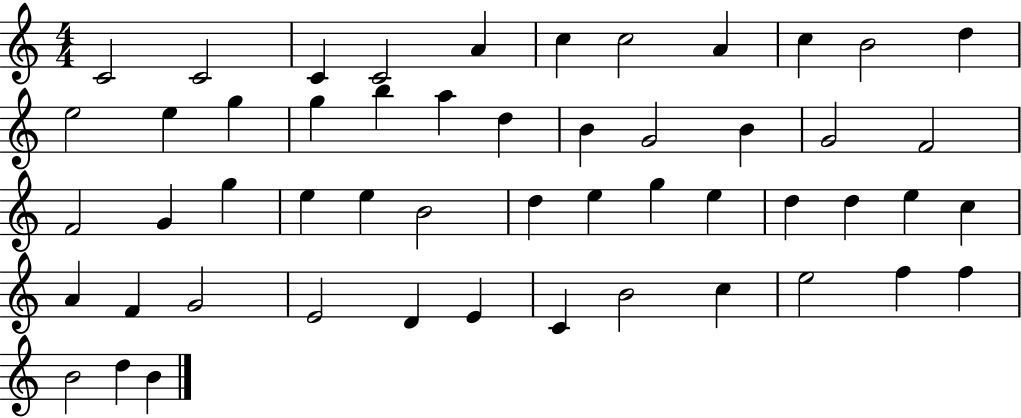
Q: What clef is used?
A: treble